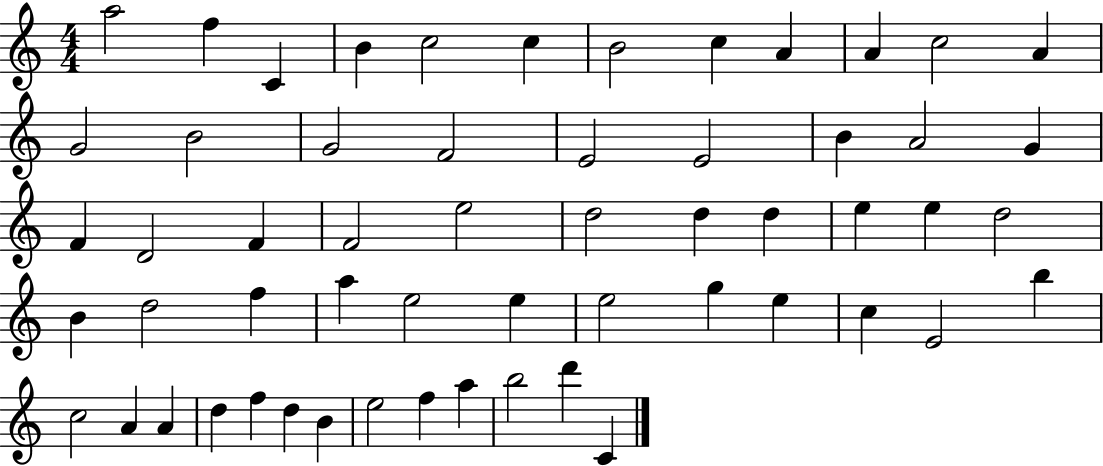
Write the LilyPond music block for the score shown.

{
  \clef treble
  \numericTimeSignature
  \time 4/4
  \key c \major
  a''2 f''4 c'4 | b'4 c''2 c''4 | b'2 c''4 a'4 | a'4 c''2 a'4 | \break g'2 b'2 | g'2 f'2 | e'2 e'2 | b'4 a'2 g'4 | \break f'4 d'2 f'4 | f'2 e''2 | d''2 d''4 d''4 | e''4 e''4 d''2 | \break b'4 d''2 f''4 | a''4 e''2 e''4 | e''2 g''4 e''4 | c''4 e'2 b''4 | \break c''2 a'4 a'4 | d''4 f''4 d''4 b'4 | e''2 f''4 a''4 | b''2 d'''4 c'4 | \break \bar "|."
}